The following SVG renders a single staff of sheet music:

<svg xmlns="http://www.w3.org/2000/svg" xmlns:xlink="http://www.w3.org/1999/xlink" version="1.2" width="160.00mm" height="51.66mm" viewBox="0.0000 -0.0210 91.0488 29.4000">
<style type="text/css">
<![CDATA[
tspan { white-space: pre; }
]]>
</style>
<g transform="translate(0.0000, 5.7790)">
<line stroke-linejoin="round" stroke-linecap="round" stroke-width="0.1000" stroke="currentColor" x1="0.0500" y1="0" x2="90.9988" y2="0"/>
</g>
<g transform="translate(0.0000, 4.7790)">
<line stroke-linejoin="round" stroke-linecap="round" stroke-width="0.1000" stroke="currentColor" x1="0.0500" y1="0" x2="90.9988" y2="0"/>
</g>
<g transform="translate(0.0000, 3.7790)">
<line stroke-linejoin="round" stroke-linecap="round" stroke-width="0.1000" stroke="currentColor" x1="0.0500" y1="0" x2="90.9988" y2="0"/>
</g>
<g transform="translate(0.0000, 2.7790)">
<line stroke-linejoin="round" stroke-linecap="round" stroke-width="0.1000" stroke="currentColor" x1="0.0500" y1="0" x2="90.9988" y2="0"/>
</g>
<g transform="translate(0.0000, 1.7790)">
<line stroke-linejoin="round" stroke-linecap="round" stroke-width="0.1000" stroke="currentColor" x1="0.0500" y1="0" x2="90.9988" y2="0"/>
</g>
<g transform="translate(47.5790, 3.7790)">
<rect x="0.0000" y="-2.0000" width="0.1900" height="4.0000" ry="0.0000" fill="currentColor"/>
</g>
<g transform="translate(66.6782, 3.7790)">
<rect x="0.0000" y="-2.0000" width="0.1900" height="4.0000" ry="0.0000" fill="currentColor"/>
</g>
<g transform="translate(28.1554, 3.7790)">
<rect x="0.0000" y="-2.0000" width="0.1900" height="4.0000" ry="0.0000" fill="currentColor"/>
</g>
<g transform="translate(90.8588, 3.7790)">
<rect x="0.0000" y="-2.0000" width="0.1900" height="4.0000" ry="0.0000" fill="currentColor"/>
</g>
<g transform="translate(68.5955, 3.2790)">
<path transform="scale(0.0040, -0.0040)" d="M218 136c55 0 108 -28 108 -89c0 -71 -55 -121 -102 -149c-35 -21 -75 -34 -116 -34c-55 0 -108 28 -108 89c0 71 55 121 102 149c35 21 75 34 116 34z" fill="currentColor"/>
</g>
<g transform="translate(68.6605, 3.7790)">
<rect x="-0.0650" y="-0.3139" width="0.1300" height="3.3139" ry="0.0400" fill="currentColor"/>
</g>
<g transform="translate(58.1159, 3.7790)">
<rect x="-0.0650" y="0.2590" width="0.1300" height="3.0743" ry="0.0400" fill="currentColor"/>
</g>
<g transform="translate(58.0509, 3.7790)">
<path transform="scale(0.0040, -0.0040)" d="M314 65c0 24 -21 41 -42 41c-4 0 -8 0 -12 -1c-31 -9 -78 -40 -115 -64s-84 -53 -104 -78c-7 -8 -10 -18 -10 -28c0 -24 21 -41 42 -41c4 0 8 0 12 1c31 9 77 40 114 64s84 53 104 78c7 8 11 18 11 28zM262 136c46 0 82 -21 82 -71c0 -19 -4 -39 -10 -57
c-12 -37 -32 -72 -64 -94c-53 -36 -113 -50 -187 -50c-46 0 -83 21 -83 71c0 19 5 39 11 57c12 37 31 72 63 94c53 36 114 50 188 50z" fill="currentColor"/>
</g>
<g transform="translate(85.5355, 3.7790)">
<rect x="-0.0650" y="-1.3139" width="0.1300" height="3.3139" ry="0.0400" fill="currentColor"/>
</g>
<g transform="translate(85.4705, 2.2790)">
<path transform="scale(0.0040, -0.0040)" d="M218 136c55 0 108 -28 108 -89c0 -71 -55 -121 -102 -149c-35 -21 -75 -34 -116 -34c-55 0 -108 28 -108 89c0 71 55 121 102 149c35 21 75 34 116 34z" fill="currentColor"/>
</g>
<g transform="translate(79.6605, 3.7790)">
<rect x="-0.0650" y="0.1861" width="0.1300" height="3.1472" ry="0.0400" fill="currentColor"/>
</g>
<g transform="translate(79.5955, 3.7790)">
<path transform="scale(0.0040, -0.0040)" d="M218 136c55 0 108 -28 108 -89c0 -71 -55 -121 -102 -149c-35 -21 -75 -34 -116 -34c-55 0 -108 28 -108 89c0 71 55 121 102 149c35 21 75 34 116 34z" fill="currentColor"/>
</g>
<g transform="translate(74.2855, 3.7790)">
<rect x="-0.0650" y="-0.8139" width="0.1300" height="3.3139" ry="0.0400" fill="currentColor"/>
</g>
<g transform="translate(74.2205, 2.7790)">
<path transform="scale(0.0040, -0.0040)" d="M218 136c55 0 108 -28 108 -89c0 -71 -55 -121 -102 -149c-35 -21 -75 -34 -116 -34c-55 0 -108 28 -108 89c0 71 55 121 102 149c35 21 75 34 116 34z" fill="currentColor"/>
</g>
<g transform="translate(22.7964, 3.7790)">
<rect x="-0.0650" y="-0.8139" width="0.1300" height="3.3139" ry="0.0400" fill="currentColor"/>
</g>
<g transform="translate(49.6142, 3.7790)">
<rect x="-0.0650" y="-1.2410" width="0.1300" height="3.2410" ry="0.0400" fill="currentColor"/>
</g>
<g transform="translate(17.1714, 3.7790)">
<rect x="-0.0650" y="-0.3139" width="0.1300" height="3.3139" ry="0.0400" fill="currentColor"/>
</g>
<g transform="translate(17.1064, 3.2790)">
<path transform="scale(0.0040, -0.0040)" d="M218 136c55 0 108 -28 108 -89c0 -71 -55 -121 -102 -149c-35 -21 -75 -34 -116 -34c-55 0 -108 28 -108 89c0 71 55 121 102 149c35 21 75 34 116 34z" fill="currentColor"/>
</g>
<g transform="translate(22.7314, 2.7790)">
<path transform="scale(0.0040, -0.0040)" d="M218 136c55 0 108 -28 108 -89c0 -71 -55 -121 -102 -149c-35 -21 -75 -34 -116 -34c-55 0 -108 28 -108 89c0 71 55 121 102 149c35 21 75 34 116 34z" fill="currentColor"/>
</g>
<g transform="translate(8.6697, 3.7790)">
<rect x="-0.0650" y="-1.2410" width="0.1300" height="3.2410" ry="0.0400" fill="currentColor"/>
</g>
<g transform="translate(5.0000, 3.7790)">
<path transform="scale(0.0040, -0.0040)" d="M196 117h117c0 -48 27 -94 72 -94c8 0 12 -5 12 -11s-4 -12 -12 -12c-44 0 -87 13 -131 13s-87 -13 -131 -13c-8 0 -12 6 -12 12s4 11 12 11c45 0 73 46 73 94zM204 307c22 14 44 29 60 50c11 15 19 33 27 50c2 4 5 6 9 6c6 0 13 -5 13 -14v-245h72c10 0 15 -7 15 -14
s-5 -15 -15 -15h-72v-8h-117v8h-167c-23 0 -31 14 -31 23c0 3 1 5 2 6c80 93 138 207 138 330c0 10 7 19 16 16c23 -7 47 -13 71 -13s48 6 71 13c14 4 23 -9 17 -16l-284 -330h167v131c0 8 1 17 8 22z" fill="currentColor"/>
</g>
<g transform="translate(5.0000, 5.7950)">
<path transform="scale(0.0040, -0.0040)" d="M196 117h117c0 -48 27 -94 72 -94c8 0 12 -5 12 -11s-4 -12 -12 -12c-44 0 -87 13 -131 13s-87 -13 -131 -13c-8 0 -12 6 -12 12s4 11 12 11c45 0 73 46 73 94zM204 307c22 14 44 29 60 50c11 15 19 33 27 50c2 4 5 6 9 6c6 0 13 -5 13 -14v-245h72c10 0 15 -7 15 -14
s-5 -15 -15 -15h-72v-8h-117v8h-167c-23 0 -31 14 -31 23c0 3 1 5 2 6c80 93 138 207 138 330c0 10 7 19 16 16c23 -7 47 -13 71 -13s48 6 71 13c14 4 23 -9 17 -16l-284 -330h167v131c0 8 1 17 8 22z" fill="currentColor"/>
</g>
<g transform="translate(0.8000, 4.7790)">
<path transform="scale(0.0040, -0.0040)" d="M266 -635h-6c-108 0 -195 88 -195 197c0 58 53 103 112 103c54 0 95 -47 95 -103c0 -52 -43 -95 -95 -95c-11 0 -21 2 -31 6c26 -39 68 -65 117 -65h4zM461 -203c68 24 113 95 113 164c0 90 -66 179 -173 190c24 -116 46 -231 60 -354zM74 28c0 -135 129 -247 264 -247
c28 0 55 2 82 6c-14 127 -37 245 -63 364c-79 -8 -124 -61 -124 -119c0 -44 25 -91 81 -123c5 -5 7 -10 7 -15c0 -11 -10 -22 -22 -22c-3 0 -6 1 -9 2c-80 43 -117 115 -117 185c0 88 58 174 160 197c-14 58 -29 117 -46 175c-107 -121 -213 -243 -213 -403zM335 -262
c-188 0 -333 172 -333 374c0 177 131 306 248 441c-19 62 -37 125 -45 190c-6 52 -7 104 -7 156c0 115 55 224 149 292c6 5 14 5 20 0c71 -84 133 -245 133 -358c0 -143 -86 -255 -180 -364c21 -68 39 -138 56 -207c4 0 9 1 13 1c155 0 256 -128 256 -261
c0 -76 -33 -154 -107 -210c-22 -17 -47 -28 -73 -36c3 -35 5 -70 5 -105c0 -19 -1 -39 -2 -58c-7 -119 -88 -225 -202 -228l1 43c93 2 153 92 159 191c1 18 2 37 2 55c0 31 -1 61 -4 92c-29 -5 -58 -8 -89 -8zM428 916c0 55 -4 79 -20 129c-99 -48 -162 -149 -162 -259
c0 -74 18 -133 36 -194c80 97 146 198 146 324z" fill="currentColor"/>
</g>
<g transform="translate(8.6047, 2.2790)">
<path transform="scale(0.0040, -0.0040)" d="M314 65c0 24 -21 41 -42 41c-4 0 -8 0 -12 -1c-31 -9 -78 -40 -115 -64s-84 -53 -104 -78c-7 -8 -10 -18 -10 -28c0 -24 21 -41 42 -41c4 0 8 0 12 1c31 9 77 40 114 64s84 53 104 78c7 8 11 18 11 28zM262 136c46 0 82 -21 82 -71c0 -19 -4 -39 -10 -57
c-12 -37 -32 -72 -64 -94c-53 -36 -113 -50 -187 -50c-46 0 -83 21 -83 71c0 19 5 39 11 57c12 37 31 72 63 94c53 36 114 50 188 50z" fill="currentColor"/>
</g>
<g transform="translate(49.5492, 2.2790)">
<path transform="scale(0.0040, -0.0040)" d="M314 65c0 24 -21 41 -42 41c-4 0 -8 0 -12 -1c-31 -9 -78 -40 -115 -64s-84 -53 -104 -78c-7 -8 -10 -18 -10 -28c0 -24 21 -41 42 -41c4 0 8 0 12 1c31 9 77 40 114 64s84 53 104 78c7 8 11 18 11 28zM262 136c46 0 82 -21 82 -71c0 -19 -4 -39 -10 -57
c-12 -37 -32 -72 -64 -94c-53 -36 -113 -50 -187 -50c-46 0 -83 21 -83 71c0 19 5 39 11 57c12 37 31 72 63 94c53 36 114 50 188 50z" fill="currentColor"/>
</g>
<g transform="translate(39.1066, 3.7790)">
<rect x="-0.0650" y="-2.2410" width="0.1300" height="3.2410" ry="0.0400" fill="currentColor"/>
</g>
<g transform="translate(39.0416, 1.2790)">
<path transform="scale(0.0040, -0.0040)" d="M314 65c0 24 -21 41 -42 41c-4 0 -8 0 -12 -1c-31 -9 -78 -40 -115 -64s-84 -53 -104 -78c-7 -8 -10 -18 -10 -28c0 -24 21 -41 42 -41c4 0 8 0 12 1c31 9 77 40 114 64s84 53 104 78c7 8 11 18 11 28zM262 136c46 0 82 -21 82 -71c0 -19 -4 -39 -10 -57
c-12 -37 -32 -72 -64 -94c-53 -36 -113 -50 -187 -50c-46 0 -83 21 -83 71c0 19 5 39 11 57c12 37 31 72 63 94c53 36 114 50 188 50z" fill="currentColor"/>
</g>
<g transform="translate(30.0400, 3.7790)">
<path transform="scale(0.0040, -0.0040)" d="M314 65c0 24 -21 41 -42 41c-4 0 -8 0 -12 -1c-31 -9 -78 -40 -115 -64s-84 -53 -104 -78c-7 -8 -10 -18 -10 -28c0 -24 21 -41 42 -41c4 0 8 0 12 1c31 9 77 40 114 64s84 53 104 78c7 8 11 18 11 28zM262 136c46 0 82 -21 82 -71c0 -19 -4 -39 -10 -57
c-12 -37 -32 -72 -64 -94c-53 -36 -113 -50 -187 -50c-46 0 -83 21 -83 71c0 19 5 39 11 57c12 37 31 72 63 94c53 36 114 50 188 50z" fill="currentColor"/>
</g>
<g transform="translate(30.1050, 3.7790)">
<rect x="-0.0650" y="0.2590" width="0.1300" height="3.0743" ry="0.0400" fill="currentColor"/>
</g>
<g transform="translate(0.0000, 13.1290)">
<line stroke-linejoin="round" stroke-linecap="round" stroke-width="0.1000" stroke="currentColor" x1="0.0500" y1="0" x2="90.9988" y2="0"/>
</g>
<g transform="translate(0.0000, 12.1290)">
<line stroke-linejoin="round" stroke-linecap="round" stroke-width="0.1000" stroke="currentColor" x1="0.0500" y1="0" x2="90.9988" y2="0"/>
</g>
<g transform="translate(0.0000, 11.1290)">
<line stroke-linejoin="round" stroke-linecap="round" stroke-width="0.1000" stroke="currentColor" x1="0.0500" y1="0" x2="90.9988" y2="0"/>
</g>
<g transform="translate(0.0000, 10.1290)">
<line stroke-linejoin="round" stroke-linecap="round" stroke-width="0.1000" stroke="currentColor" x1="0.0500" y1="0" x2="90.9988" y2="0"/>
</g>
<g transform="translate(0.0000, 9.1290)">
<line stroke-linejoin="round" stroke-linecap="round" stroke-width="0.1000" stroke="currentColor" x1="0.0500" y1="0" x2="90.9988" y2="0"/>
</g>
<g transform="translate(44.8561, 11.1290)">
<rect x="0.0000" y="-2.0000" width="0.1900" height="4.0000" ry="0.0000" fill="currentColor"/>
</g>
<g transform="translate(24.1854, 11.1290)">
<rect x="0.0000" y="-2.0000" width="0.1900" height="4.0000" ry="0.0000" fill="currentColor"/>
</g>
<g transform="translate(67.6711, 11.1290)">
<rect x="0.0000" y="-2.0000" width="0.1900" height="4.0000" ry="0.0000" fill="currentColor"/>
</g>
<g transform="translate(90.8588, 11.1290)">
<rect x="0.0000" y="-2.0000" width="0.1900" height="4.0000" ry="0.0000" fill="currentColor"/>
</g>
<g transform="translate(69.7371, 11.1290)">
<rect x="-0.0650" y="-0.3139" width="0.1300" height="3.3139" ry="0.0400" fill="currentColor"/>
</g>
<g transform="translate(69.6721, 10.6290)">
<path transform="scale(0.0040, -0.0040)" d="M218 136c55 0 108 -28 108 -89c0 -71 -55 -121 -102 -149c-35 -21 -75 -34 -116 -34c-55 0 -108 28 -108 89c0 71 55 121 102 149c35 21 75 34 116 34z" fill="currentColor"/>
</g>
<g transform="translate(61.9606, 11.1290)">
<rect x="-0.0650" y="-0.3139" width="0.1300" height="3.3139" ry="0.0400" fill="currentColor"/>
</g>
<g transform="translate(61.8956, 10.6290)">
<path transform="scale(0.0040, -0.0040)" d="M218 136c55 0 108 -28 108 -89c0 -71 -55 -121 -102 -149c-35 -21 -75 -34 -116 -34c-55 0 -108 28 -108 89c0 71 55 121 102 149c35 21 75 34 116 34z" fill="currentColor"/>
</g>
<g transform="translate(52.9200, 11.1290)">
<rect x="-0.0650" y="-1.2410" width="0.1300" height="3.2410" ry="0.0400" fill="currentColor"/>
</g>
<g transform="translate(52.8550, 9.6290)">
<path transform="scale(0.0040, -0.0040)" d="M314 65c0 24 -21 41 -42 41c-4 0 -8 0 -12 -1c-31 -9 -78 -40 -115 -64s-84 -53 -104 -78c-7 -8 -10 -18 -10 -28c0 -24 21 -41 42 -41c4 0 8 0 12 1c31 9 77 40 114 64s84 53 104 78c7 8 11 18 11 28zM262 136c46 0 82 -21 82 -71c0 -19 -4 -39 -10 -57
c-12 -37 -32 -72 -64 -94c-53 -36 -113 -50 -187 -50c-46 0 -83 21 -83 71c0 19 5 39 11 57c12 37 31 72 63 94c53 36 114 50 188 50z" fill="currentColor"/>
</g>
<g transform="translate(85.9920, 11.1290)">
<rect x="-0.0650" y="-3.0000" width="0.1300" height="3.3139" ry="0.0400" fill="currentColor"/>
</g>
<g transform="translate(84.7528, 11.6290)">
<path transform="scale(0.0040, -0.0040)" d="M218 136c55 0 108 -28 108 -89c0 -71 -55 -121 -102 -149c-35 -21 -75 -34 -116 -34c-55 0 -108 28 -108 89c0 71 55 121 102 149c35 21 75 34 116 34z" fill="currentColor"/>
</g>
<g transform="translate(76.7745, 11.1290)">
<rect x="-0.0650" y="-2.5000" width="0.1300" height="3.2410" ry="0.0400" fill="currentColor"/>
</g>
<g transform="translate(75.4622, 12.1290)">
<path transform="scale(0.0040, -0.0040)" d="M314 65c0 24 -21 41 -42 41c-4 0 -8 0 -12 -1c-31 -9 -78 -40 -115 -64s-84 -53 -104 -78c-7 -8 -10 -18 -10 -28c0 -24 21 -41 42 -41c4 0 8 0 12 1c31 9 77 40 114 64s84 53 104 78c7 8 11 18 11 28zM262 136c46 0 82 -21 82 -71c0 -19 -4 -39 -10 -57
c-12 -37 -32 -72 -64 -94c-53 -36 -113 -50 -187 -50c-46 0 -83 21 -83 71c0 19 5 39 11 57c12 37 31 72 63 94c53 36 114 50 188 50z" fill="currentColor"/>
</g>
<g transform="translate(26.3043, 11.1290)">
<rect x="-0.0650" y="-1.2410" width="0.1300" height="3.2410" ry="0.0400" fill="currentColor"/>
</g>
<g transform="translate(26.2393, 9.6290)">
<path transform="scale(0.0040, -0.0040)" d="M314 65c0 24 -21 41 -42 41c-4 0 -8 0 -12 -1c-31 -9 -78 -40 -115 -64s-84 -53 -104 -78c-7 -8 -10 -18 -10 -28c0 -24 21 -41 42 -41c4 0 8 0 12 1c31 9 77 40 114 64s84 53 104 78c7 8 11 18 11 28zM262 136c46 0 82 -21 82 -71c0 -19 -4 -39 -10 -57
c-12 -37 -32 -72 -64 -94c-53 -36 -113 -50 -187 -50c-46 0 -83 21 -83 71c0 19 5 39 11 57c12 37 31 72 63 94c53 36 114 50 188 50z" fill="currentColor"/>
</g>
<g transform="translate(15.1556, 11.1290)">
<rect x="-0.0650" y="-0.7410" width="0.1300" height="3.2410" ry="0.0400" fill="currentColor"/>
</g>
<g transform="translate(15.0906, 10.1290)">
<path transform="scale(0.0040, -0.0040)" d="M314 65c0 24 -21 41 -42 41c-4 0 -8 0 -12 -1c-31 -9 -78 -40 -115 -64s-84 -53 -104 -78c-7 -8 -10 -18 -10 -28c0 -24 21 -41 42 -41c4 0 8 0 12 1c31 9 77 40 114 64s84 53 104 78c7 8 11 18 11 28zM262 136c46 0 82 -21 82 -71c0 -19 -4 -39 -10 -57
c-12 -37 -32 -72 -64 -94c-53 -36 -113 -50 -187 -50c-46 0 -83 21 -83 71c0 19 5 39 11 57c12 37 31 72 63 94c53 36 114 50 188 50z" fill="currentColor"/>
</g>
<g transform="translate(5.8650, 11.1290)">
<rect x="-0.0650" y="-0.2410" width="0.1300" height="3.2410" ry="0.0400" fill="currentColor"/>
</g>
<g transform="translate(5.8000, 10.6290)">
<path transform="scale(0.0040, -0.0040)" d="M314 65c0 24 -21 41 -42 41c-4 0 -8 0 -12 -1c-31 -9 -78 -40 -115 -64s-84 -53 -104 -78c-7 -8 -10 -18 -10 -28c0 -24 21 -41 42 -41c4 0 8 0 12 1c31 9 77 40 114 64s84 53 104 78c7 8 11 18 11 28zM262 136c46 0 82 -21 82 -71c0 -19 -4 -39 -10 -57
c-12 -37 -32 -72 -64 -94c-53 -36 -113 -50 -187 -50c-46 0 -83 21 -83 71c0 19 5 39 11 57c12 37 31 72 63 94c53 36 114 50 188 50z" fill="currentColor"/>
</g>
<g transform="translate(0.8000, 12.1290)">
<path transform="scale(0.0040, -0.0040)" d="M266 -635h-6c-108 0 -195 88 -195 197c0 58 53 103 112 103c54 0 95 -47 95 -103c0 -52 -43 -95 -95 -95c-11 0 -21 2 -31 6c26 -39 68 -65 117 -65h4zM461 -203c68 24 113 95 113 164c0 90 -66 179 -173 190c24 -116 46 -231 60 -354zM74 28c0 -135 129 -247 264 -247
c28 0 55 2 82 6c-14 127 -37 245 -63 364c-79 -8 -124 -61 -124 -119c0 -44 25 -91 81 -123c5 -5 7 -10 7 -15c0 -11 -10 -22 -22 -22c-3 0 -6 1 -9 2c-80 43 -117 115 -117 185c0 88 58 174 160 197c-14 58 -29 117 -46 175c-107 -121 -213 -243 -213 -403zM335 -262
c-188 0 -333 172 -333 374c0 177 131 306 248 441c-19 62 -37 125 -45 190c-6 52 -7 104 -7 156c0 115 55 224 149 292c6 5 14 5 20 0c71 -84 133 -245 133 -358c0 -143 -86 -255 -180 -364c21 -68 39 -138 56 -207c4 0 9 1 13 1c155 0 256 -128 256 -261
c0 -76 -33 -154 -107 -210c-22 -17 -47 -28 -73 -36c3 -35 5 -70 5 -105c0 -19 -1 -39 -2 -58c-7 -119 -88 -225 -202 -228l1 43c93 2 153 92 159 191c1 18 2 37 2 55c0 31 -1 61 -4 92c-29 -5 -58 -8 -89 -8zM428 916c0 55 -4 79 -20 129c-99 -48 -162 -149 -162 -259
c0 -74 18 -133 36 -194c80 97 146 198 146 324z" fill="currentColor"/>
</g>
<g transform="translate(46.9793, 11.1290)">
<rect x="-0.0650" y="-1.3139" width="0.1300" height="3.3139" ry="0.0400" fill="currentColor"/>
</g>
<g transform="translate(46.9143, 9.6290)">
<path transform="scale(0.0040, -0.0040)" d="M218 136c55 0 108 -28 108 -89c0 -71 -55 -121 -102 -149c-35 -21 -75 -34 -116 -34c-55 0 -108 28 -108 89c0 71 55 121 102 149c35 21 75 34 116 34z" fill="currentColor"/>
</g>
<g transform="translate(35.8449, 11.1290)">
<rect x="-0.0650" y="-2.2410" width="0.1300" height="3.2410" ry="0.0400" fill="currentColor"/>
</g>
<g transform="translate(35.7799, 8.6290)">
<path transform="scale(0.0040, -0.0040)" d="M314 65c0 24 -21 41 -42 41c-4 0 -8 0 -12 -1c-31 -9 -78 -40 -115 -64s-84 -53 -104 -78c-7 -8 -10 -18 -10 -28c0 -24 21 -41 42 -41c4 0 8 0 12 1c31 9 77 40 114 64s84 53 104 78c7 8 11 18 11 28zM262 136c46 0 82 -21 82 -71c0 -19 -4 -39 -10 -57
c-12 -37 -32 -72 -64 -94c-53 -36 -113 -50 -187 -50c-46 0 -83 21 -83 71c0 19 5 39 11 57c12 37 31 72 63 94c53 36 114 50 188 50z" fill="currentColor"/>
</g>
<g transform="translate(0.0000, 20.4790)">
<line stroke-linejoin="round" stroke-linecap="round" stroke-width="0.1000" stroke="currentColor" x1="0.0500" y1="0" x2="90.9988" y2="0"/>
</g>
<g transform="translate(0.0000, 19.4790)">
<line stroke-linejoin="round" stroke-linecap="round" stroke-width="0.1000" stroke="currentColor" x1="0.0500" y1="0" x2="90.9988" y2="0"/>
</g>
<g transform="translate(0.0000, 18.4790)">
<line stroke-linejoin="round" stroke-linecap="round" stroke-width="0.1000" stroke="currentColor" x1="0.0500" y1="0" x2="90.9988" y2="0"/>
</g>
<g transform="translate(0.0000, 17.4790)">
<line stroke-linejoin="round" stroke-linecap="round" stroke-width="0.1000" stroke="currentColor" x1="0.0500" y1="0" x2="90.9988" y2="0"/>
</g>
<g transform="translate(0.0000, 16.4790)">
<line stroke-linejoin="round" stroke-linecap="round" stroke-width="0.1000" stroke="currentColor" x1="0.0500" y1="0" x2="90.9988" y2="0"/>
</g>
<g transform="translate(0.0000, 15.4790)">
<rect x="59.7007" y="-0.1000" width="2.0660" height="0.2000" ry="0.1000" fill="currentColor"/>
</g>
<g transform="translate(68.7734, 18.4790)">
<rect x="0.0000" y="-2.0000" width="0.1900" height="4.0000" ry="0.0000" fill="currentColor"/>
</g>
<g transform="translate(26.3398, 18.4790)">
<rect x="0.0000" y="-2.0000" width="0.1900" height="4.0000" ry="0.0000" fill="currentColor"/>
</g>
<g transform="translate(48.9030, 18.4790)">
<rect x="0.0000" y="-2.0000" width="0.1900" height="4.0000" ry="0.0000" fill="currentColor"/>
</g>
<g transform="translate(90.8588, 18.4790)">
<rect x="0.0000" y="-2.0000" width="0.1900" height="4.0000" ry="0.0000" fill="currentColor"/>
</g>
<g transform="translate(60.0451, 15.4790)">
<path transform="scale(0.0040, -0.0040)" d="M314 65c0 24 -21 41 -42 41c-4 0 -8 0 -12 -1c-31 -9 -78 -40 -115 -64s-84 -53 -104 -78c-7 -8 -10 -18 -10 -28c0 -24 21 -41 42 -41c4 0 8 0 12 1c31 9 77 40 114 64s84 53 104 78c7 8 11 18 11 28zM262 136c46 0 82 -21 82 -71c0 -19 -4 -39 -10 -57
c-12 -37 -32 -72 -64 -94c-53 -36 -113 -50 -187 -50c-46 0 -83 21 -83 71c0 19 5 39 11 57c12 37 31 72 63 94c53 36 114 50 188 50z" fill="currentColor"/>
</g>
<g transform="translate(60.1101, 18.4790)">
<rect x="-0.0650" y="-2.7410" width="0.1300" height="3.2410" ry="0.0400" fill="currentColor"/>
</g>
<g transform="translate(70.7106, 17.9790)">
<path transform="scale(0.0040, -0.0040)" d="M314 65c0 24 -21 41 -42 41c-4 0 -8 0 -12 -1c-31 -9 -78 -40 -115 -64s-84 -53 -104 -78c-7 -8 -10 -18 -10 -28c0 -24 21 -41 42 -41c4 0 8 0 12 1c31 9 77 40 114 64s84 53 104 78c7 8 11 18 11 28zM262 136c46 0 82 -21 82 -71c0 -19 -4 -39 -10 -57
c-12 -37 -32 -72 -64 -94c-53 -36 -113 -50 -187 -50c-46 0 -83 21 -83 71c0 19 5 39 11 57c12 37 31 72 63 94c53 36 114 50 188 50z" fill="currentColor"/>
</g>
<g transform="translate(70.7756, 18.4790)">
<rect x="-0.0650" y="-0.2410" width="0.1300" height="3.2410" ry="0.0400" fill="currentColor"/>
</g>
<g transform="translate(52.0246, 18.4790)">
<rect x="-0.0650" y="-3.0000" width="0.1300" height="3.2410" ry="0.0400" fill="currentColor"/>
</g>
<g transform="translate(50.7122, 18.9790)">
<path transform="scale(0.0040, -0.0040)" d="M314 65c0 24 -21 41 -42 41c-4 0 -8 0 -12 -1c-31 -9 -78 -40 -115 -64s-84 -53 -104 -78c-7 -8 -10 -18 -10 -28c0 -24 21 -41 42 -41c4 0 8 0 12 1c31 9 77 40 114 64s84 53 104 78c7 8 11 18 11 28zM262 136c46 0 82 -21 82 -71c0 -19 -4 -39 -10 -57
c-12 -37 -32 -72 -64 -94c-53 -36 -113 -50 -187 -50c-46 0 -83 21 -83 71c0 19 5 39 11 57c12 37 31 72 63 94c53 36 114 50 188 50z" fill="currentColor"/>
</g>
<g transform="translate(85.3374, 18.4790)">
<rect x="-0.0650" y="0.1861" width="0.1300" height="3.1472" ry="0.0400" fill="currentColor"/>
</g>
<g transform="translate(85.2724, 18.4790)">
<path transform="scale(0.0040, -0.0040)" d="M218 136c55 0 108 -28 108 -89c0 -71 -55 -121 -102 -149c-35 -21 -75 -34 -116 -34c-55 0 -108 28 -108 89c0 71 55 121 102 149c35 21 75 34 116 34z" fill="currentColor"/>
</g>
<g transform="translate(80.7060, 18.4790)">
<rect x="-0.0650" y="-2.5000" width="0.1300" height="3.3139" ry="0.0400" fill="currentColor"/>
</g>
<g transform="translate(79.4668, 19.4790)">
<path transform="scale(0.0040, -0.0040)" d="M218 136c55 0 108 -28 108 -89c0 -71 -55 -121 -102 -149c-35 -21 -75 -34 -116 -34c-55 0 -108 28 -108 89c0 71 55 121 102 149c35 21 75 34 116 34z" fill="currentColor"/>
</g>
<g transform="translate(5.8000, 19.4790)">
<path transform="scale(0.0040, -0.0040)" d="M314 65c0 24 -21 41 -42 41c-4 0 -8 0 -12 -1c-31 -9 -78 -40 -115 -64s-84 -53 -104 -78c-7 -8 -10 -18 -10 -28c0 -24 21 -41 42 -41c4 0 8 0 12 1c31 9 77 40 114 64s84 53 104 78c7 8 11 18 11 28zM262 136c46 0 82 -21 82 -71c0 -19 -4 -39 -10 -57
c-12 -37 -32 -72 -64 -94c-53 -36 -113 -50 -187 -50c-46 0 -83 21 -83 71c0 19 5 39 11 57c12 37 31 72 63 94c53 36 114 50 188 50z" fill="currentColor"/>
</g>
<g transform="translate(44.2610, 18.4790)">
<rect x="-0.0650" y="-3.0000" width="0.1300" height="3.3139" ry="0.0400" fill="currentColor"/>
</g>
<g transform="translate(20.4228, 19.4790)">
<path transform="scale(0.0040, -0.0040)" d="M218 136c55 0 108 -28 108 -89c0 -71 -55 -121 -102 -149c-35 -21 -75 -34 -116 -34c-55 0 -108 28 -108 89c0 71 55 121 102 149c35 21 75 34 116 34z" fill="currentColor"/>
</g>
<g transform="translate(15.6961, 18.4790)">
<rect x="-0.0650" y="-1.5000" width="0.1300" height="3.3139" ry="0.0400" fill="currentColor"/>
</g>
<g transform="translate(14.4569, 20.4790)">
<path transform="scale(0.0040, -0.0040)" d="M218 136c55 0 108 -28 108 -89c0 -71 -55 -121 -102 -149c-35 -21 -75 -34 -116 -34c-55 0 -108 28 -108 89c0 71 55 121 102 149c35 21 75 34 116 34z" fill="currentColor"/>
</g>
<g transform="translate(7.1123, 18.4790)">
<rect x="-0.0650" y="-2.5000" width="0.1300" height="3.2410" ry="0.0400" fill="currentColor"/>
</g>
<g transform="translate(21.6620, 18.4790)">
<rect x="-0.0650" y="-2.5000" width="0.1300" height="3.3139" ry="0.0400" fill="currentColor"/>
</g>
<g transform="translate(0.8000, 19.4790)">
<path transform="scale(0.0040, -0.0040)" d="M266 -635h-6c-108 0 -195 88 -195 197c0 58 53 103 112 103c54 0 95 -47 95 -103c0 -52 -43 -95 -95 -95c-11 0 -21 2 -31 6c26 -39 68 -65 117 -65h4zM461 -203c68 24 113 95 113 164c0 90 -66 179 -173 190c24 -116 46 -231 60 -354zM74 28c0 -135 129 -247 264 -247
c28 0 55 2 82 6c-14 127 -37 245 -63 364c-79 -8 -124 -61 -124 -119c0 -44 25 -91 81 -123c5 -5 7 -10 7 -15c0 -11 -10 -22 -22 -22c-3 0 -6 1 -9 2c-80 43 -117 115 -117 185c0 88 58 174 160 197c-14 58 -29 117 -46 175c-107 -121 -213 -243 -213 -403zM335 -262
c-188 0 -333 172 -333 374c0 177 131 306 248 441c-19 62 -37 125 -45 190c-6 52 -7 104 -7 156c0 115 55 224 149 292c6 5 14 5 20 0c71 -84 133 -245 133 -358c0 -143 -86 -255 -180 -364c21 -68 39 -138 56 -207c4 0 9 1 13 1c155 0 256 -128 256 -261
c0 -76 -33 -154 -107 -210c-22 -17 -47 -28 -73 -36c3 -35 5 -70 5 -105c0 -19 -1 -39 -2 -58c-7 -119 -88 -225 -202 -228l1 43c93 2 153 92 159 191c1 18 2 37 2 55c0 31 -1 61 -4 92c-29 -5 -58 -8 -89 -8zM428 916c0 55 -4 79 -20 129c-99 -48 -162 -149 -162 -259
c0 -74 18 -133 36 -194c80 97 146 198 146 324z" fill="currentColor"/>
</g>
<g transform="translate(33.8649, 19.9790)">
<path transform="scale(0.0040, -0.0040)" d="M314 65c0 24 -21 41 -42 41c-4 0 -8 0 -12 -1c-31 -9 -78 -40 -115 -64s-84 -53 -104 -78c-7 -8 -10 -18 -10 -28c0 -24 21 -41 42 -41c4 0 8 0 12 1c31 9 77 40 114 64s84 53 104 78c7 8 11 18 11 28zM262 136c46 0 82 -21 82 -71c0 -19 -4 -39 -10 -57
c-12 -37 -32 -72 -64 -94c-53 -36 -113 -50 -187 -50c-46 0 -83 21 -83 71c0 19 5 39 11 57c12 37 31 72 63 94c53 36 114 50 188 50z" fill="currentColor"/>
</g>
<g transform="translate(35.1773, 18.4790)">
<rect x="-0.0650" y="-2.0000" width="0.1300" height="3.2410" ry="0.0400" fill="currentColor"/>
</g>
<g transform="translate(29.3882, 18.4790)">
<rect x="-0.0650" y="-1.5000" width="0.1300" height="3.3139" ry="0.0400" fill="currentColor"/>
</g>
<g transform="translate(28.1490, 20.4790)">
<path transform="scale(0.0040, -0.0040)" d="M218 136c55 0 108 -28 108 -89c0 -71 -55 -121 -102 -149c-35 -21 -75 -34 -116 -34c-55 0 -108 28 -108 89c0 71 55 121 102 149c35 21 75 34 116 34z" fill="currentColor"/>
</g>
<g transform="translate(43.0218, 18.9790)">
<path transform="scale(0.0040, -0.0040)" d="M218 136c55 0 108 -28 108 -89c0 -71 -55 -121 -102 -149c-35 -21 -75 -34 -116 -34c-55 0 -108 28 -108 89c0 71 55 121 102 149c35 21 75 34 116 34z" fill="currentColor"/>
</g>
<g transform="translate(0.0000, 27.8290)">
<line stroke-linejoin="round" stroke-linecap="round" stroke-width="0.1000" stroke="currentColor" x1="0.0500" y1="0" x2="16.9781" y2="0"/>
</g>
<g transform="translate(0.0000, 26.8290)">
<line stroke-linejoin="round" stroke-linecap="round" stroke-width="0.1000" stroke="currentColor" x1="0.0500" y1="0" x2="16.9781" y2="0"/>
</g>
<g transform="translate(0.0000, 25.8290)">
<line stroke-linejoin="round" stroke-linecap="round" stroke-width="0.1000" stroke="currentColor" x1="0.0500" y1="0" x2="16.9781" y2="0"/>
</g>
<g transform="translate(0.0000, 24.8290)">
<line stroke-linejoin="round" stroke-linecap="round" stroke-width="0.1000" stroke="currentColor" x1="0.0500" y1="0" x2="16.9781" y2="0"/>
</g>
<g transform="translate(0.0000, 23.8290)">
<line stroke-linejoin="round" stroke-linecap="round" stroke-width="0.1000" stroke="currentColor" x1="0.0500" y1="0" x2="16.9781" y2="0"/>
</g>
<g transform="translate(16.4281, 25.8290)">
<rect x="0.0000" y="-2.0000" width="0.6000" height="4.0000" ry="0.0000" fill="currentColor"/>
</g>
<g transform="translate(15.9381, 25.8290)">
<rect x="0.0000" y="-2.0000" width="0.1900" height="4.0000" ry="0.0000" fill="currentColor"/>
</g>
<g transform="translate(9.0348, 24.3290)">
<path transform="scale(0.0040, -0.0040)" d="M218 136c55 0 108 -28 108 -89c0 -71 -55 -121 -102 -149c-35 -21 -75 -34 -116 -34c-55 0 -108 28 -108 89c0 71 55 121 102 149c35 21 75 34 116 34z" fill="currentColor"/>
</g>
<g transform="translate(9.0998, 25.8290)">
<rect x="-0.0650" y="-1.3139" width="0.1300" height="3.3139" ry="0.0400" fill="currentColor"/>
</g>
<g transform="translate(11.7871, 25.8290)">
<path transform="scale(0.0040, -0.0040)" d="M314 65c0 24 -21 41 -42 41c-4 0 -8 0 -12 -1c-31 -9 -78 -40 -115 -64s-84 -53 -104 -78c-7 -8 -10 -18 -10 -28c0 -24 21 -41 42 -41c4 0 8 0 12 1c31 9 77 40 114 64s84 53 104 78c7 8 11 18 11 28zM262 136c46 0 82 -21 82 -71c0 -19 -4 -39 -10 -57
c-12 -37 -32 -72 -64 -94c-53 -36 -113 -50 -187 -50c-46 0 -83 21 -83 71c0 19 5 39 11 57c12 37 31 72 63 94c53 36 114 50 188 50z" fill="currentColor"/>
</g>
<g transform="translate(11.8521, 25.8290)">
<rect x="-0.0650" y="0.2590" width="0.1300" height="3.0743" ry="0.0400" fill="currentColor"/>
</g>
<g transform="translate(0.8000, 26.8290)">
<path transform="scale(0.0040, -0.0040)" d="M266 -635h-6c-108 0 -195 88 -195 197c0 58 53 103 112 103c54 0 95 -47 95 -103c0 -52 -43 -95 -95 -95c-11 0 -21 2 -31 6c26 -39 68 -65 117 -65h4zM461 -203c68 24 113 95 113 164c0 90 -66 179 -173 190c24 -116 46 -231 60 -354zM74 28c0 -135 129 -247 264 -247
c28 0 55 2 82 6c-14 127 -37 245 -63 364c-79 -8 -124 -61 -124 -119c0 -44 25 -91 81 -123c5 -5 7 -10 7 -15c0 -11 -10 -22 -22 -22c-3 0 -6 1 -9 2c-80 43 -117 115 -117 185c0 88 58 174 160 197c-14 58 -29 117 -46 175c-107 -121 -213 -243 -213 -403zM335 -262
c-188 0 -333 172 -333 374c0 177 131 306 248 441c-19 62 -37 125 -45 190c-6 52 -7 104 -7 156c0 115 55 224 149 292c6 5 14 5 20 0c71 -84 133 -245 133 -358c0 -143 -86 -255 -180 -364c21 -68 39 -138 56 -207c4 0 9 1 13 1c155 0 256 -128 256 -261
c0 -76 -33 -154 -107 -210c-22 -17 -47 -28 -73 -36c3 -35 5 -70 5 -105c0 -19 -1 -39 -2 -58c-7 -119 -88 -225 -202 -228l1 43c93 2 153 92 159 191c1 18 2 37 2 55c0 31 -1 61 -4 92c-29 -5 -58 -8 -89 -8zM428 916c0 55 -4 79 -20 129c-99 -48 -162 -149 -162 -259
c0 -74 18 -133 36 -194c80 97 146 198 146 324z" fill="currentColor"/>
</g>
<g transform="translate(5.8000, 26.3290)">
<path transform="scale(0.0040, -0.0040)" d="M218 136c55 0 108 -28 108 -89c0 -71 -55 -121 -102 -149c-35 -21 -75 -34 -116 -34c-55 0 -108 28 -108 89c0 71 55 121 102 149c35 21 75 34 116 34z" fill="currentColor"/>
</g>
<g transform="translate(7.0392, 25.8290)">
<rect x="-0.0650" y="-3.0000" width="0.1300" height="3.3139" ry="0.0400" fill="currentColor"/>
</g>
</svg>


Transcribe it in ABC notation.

X:1
T:
M:4/4
L:1/8
K:C
e4 c2 d2 | B4 g4 | e4 B4 | c2 d2 B2 e2 |
c4 d4 | e4 g4 | e2 e4 c2 | c2 G4 A2 |
G4 E2 G2 | E2 F4 A2 | A4 a4 | c4 G2 B2 |
A2 e2 B4 |]